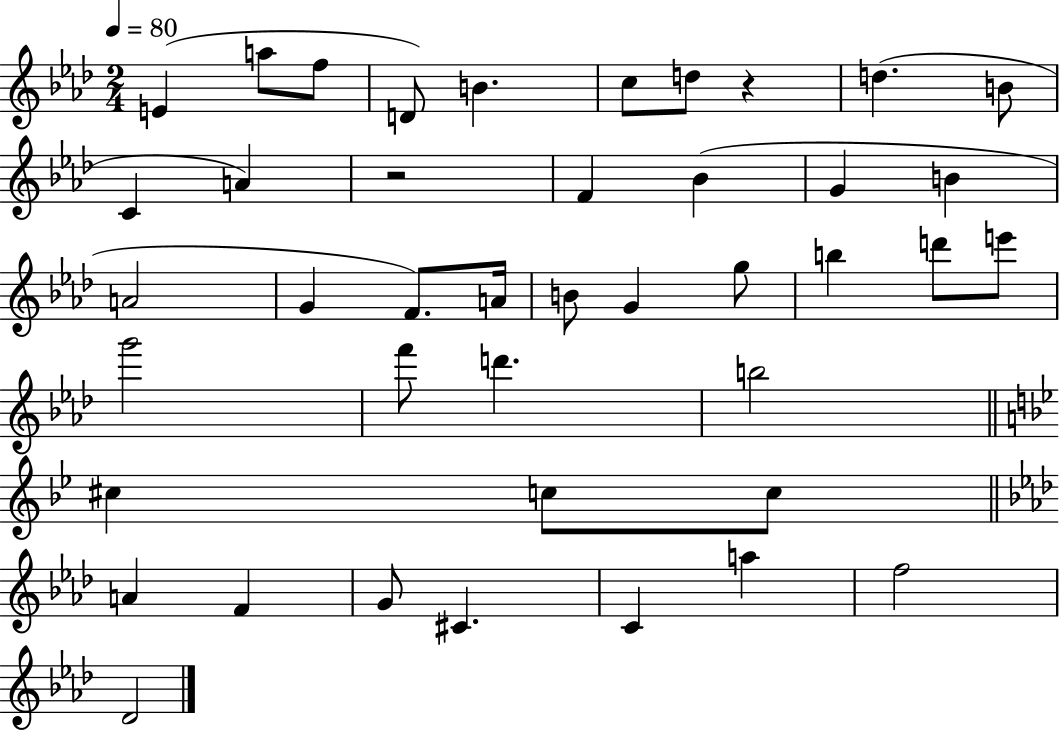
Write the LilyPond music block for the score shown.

{
  \clef treble
  \numericTimeSignature
  \time 2/4
  \key aes \major
  \tempo 4 = 80
  e'4( a''8 f''8 | d'8) b'4. | c''8 d''8 r4 | d''4.( b'8 | \break c'4 a'4) | r2 | f'4 bes'4( | g'4 b'4 | \break a'2 | g'4 f'8.) a'16 | b'8 g'4 g''8 | b''4 d'''8 e'''8 | \break g'''2 | f'''8 d'''4. | b''2 | \bar "||" \break \key bes \major cis''4 c''8 c''8 | \bar "||" \break \key aes \major a'4 f'4 | g'8 cis'4. | c'4 a''4 | f''2 | \break des'2 | \bar "|."
}